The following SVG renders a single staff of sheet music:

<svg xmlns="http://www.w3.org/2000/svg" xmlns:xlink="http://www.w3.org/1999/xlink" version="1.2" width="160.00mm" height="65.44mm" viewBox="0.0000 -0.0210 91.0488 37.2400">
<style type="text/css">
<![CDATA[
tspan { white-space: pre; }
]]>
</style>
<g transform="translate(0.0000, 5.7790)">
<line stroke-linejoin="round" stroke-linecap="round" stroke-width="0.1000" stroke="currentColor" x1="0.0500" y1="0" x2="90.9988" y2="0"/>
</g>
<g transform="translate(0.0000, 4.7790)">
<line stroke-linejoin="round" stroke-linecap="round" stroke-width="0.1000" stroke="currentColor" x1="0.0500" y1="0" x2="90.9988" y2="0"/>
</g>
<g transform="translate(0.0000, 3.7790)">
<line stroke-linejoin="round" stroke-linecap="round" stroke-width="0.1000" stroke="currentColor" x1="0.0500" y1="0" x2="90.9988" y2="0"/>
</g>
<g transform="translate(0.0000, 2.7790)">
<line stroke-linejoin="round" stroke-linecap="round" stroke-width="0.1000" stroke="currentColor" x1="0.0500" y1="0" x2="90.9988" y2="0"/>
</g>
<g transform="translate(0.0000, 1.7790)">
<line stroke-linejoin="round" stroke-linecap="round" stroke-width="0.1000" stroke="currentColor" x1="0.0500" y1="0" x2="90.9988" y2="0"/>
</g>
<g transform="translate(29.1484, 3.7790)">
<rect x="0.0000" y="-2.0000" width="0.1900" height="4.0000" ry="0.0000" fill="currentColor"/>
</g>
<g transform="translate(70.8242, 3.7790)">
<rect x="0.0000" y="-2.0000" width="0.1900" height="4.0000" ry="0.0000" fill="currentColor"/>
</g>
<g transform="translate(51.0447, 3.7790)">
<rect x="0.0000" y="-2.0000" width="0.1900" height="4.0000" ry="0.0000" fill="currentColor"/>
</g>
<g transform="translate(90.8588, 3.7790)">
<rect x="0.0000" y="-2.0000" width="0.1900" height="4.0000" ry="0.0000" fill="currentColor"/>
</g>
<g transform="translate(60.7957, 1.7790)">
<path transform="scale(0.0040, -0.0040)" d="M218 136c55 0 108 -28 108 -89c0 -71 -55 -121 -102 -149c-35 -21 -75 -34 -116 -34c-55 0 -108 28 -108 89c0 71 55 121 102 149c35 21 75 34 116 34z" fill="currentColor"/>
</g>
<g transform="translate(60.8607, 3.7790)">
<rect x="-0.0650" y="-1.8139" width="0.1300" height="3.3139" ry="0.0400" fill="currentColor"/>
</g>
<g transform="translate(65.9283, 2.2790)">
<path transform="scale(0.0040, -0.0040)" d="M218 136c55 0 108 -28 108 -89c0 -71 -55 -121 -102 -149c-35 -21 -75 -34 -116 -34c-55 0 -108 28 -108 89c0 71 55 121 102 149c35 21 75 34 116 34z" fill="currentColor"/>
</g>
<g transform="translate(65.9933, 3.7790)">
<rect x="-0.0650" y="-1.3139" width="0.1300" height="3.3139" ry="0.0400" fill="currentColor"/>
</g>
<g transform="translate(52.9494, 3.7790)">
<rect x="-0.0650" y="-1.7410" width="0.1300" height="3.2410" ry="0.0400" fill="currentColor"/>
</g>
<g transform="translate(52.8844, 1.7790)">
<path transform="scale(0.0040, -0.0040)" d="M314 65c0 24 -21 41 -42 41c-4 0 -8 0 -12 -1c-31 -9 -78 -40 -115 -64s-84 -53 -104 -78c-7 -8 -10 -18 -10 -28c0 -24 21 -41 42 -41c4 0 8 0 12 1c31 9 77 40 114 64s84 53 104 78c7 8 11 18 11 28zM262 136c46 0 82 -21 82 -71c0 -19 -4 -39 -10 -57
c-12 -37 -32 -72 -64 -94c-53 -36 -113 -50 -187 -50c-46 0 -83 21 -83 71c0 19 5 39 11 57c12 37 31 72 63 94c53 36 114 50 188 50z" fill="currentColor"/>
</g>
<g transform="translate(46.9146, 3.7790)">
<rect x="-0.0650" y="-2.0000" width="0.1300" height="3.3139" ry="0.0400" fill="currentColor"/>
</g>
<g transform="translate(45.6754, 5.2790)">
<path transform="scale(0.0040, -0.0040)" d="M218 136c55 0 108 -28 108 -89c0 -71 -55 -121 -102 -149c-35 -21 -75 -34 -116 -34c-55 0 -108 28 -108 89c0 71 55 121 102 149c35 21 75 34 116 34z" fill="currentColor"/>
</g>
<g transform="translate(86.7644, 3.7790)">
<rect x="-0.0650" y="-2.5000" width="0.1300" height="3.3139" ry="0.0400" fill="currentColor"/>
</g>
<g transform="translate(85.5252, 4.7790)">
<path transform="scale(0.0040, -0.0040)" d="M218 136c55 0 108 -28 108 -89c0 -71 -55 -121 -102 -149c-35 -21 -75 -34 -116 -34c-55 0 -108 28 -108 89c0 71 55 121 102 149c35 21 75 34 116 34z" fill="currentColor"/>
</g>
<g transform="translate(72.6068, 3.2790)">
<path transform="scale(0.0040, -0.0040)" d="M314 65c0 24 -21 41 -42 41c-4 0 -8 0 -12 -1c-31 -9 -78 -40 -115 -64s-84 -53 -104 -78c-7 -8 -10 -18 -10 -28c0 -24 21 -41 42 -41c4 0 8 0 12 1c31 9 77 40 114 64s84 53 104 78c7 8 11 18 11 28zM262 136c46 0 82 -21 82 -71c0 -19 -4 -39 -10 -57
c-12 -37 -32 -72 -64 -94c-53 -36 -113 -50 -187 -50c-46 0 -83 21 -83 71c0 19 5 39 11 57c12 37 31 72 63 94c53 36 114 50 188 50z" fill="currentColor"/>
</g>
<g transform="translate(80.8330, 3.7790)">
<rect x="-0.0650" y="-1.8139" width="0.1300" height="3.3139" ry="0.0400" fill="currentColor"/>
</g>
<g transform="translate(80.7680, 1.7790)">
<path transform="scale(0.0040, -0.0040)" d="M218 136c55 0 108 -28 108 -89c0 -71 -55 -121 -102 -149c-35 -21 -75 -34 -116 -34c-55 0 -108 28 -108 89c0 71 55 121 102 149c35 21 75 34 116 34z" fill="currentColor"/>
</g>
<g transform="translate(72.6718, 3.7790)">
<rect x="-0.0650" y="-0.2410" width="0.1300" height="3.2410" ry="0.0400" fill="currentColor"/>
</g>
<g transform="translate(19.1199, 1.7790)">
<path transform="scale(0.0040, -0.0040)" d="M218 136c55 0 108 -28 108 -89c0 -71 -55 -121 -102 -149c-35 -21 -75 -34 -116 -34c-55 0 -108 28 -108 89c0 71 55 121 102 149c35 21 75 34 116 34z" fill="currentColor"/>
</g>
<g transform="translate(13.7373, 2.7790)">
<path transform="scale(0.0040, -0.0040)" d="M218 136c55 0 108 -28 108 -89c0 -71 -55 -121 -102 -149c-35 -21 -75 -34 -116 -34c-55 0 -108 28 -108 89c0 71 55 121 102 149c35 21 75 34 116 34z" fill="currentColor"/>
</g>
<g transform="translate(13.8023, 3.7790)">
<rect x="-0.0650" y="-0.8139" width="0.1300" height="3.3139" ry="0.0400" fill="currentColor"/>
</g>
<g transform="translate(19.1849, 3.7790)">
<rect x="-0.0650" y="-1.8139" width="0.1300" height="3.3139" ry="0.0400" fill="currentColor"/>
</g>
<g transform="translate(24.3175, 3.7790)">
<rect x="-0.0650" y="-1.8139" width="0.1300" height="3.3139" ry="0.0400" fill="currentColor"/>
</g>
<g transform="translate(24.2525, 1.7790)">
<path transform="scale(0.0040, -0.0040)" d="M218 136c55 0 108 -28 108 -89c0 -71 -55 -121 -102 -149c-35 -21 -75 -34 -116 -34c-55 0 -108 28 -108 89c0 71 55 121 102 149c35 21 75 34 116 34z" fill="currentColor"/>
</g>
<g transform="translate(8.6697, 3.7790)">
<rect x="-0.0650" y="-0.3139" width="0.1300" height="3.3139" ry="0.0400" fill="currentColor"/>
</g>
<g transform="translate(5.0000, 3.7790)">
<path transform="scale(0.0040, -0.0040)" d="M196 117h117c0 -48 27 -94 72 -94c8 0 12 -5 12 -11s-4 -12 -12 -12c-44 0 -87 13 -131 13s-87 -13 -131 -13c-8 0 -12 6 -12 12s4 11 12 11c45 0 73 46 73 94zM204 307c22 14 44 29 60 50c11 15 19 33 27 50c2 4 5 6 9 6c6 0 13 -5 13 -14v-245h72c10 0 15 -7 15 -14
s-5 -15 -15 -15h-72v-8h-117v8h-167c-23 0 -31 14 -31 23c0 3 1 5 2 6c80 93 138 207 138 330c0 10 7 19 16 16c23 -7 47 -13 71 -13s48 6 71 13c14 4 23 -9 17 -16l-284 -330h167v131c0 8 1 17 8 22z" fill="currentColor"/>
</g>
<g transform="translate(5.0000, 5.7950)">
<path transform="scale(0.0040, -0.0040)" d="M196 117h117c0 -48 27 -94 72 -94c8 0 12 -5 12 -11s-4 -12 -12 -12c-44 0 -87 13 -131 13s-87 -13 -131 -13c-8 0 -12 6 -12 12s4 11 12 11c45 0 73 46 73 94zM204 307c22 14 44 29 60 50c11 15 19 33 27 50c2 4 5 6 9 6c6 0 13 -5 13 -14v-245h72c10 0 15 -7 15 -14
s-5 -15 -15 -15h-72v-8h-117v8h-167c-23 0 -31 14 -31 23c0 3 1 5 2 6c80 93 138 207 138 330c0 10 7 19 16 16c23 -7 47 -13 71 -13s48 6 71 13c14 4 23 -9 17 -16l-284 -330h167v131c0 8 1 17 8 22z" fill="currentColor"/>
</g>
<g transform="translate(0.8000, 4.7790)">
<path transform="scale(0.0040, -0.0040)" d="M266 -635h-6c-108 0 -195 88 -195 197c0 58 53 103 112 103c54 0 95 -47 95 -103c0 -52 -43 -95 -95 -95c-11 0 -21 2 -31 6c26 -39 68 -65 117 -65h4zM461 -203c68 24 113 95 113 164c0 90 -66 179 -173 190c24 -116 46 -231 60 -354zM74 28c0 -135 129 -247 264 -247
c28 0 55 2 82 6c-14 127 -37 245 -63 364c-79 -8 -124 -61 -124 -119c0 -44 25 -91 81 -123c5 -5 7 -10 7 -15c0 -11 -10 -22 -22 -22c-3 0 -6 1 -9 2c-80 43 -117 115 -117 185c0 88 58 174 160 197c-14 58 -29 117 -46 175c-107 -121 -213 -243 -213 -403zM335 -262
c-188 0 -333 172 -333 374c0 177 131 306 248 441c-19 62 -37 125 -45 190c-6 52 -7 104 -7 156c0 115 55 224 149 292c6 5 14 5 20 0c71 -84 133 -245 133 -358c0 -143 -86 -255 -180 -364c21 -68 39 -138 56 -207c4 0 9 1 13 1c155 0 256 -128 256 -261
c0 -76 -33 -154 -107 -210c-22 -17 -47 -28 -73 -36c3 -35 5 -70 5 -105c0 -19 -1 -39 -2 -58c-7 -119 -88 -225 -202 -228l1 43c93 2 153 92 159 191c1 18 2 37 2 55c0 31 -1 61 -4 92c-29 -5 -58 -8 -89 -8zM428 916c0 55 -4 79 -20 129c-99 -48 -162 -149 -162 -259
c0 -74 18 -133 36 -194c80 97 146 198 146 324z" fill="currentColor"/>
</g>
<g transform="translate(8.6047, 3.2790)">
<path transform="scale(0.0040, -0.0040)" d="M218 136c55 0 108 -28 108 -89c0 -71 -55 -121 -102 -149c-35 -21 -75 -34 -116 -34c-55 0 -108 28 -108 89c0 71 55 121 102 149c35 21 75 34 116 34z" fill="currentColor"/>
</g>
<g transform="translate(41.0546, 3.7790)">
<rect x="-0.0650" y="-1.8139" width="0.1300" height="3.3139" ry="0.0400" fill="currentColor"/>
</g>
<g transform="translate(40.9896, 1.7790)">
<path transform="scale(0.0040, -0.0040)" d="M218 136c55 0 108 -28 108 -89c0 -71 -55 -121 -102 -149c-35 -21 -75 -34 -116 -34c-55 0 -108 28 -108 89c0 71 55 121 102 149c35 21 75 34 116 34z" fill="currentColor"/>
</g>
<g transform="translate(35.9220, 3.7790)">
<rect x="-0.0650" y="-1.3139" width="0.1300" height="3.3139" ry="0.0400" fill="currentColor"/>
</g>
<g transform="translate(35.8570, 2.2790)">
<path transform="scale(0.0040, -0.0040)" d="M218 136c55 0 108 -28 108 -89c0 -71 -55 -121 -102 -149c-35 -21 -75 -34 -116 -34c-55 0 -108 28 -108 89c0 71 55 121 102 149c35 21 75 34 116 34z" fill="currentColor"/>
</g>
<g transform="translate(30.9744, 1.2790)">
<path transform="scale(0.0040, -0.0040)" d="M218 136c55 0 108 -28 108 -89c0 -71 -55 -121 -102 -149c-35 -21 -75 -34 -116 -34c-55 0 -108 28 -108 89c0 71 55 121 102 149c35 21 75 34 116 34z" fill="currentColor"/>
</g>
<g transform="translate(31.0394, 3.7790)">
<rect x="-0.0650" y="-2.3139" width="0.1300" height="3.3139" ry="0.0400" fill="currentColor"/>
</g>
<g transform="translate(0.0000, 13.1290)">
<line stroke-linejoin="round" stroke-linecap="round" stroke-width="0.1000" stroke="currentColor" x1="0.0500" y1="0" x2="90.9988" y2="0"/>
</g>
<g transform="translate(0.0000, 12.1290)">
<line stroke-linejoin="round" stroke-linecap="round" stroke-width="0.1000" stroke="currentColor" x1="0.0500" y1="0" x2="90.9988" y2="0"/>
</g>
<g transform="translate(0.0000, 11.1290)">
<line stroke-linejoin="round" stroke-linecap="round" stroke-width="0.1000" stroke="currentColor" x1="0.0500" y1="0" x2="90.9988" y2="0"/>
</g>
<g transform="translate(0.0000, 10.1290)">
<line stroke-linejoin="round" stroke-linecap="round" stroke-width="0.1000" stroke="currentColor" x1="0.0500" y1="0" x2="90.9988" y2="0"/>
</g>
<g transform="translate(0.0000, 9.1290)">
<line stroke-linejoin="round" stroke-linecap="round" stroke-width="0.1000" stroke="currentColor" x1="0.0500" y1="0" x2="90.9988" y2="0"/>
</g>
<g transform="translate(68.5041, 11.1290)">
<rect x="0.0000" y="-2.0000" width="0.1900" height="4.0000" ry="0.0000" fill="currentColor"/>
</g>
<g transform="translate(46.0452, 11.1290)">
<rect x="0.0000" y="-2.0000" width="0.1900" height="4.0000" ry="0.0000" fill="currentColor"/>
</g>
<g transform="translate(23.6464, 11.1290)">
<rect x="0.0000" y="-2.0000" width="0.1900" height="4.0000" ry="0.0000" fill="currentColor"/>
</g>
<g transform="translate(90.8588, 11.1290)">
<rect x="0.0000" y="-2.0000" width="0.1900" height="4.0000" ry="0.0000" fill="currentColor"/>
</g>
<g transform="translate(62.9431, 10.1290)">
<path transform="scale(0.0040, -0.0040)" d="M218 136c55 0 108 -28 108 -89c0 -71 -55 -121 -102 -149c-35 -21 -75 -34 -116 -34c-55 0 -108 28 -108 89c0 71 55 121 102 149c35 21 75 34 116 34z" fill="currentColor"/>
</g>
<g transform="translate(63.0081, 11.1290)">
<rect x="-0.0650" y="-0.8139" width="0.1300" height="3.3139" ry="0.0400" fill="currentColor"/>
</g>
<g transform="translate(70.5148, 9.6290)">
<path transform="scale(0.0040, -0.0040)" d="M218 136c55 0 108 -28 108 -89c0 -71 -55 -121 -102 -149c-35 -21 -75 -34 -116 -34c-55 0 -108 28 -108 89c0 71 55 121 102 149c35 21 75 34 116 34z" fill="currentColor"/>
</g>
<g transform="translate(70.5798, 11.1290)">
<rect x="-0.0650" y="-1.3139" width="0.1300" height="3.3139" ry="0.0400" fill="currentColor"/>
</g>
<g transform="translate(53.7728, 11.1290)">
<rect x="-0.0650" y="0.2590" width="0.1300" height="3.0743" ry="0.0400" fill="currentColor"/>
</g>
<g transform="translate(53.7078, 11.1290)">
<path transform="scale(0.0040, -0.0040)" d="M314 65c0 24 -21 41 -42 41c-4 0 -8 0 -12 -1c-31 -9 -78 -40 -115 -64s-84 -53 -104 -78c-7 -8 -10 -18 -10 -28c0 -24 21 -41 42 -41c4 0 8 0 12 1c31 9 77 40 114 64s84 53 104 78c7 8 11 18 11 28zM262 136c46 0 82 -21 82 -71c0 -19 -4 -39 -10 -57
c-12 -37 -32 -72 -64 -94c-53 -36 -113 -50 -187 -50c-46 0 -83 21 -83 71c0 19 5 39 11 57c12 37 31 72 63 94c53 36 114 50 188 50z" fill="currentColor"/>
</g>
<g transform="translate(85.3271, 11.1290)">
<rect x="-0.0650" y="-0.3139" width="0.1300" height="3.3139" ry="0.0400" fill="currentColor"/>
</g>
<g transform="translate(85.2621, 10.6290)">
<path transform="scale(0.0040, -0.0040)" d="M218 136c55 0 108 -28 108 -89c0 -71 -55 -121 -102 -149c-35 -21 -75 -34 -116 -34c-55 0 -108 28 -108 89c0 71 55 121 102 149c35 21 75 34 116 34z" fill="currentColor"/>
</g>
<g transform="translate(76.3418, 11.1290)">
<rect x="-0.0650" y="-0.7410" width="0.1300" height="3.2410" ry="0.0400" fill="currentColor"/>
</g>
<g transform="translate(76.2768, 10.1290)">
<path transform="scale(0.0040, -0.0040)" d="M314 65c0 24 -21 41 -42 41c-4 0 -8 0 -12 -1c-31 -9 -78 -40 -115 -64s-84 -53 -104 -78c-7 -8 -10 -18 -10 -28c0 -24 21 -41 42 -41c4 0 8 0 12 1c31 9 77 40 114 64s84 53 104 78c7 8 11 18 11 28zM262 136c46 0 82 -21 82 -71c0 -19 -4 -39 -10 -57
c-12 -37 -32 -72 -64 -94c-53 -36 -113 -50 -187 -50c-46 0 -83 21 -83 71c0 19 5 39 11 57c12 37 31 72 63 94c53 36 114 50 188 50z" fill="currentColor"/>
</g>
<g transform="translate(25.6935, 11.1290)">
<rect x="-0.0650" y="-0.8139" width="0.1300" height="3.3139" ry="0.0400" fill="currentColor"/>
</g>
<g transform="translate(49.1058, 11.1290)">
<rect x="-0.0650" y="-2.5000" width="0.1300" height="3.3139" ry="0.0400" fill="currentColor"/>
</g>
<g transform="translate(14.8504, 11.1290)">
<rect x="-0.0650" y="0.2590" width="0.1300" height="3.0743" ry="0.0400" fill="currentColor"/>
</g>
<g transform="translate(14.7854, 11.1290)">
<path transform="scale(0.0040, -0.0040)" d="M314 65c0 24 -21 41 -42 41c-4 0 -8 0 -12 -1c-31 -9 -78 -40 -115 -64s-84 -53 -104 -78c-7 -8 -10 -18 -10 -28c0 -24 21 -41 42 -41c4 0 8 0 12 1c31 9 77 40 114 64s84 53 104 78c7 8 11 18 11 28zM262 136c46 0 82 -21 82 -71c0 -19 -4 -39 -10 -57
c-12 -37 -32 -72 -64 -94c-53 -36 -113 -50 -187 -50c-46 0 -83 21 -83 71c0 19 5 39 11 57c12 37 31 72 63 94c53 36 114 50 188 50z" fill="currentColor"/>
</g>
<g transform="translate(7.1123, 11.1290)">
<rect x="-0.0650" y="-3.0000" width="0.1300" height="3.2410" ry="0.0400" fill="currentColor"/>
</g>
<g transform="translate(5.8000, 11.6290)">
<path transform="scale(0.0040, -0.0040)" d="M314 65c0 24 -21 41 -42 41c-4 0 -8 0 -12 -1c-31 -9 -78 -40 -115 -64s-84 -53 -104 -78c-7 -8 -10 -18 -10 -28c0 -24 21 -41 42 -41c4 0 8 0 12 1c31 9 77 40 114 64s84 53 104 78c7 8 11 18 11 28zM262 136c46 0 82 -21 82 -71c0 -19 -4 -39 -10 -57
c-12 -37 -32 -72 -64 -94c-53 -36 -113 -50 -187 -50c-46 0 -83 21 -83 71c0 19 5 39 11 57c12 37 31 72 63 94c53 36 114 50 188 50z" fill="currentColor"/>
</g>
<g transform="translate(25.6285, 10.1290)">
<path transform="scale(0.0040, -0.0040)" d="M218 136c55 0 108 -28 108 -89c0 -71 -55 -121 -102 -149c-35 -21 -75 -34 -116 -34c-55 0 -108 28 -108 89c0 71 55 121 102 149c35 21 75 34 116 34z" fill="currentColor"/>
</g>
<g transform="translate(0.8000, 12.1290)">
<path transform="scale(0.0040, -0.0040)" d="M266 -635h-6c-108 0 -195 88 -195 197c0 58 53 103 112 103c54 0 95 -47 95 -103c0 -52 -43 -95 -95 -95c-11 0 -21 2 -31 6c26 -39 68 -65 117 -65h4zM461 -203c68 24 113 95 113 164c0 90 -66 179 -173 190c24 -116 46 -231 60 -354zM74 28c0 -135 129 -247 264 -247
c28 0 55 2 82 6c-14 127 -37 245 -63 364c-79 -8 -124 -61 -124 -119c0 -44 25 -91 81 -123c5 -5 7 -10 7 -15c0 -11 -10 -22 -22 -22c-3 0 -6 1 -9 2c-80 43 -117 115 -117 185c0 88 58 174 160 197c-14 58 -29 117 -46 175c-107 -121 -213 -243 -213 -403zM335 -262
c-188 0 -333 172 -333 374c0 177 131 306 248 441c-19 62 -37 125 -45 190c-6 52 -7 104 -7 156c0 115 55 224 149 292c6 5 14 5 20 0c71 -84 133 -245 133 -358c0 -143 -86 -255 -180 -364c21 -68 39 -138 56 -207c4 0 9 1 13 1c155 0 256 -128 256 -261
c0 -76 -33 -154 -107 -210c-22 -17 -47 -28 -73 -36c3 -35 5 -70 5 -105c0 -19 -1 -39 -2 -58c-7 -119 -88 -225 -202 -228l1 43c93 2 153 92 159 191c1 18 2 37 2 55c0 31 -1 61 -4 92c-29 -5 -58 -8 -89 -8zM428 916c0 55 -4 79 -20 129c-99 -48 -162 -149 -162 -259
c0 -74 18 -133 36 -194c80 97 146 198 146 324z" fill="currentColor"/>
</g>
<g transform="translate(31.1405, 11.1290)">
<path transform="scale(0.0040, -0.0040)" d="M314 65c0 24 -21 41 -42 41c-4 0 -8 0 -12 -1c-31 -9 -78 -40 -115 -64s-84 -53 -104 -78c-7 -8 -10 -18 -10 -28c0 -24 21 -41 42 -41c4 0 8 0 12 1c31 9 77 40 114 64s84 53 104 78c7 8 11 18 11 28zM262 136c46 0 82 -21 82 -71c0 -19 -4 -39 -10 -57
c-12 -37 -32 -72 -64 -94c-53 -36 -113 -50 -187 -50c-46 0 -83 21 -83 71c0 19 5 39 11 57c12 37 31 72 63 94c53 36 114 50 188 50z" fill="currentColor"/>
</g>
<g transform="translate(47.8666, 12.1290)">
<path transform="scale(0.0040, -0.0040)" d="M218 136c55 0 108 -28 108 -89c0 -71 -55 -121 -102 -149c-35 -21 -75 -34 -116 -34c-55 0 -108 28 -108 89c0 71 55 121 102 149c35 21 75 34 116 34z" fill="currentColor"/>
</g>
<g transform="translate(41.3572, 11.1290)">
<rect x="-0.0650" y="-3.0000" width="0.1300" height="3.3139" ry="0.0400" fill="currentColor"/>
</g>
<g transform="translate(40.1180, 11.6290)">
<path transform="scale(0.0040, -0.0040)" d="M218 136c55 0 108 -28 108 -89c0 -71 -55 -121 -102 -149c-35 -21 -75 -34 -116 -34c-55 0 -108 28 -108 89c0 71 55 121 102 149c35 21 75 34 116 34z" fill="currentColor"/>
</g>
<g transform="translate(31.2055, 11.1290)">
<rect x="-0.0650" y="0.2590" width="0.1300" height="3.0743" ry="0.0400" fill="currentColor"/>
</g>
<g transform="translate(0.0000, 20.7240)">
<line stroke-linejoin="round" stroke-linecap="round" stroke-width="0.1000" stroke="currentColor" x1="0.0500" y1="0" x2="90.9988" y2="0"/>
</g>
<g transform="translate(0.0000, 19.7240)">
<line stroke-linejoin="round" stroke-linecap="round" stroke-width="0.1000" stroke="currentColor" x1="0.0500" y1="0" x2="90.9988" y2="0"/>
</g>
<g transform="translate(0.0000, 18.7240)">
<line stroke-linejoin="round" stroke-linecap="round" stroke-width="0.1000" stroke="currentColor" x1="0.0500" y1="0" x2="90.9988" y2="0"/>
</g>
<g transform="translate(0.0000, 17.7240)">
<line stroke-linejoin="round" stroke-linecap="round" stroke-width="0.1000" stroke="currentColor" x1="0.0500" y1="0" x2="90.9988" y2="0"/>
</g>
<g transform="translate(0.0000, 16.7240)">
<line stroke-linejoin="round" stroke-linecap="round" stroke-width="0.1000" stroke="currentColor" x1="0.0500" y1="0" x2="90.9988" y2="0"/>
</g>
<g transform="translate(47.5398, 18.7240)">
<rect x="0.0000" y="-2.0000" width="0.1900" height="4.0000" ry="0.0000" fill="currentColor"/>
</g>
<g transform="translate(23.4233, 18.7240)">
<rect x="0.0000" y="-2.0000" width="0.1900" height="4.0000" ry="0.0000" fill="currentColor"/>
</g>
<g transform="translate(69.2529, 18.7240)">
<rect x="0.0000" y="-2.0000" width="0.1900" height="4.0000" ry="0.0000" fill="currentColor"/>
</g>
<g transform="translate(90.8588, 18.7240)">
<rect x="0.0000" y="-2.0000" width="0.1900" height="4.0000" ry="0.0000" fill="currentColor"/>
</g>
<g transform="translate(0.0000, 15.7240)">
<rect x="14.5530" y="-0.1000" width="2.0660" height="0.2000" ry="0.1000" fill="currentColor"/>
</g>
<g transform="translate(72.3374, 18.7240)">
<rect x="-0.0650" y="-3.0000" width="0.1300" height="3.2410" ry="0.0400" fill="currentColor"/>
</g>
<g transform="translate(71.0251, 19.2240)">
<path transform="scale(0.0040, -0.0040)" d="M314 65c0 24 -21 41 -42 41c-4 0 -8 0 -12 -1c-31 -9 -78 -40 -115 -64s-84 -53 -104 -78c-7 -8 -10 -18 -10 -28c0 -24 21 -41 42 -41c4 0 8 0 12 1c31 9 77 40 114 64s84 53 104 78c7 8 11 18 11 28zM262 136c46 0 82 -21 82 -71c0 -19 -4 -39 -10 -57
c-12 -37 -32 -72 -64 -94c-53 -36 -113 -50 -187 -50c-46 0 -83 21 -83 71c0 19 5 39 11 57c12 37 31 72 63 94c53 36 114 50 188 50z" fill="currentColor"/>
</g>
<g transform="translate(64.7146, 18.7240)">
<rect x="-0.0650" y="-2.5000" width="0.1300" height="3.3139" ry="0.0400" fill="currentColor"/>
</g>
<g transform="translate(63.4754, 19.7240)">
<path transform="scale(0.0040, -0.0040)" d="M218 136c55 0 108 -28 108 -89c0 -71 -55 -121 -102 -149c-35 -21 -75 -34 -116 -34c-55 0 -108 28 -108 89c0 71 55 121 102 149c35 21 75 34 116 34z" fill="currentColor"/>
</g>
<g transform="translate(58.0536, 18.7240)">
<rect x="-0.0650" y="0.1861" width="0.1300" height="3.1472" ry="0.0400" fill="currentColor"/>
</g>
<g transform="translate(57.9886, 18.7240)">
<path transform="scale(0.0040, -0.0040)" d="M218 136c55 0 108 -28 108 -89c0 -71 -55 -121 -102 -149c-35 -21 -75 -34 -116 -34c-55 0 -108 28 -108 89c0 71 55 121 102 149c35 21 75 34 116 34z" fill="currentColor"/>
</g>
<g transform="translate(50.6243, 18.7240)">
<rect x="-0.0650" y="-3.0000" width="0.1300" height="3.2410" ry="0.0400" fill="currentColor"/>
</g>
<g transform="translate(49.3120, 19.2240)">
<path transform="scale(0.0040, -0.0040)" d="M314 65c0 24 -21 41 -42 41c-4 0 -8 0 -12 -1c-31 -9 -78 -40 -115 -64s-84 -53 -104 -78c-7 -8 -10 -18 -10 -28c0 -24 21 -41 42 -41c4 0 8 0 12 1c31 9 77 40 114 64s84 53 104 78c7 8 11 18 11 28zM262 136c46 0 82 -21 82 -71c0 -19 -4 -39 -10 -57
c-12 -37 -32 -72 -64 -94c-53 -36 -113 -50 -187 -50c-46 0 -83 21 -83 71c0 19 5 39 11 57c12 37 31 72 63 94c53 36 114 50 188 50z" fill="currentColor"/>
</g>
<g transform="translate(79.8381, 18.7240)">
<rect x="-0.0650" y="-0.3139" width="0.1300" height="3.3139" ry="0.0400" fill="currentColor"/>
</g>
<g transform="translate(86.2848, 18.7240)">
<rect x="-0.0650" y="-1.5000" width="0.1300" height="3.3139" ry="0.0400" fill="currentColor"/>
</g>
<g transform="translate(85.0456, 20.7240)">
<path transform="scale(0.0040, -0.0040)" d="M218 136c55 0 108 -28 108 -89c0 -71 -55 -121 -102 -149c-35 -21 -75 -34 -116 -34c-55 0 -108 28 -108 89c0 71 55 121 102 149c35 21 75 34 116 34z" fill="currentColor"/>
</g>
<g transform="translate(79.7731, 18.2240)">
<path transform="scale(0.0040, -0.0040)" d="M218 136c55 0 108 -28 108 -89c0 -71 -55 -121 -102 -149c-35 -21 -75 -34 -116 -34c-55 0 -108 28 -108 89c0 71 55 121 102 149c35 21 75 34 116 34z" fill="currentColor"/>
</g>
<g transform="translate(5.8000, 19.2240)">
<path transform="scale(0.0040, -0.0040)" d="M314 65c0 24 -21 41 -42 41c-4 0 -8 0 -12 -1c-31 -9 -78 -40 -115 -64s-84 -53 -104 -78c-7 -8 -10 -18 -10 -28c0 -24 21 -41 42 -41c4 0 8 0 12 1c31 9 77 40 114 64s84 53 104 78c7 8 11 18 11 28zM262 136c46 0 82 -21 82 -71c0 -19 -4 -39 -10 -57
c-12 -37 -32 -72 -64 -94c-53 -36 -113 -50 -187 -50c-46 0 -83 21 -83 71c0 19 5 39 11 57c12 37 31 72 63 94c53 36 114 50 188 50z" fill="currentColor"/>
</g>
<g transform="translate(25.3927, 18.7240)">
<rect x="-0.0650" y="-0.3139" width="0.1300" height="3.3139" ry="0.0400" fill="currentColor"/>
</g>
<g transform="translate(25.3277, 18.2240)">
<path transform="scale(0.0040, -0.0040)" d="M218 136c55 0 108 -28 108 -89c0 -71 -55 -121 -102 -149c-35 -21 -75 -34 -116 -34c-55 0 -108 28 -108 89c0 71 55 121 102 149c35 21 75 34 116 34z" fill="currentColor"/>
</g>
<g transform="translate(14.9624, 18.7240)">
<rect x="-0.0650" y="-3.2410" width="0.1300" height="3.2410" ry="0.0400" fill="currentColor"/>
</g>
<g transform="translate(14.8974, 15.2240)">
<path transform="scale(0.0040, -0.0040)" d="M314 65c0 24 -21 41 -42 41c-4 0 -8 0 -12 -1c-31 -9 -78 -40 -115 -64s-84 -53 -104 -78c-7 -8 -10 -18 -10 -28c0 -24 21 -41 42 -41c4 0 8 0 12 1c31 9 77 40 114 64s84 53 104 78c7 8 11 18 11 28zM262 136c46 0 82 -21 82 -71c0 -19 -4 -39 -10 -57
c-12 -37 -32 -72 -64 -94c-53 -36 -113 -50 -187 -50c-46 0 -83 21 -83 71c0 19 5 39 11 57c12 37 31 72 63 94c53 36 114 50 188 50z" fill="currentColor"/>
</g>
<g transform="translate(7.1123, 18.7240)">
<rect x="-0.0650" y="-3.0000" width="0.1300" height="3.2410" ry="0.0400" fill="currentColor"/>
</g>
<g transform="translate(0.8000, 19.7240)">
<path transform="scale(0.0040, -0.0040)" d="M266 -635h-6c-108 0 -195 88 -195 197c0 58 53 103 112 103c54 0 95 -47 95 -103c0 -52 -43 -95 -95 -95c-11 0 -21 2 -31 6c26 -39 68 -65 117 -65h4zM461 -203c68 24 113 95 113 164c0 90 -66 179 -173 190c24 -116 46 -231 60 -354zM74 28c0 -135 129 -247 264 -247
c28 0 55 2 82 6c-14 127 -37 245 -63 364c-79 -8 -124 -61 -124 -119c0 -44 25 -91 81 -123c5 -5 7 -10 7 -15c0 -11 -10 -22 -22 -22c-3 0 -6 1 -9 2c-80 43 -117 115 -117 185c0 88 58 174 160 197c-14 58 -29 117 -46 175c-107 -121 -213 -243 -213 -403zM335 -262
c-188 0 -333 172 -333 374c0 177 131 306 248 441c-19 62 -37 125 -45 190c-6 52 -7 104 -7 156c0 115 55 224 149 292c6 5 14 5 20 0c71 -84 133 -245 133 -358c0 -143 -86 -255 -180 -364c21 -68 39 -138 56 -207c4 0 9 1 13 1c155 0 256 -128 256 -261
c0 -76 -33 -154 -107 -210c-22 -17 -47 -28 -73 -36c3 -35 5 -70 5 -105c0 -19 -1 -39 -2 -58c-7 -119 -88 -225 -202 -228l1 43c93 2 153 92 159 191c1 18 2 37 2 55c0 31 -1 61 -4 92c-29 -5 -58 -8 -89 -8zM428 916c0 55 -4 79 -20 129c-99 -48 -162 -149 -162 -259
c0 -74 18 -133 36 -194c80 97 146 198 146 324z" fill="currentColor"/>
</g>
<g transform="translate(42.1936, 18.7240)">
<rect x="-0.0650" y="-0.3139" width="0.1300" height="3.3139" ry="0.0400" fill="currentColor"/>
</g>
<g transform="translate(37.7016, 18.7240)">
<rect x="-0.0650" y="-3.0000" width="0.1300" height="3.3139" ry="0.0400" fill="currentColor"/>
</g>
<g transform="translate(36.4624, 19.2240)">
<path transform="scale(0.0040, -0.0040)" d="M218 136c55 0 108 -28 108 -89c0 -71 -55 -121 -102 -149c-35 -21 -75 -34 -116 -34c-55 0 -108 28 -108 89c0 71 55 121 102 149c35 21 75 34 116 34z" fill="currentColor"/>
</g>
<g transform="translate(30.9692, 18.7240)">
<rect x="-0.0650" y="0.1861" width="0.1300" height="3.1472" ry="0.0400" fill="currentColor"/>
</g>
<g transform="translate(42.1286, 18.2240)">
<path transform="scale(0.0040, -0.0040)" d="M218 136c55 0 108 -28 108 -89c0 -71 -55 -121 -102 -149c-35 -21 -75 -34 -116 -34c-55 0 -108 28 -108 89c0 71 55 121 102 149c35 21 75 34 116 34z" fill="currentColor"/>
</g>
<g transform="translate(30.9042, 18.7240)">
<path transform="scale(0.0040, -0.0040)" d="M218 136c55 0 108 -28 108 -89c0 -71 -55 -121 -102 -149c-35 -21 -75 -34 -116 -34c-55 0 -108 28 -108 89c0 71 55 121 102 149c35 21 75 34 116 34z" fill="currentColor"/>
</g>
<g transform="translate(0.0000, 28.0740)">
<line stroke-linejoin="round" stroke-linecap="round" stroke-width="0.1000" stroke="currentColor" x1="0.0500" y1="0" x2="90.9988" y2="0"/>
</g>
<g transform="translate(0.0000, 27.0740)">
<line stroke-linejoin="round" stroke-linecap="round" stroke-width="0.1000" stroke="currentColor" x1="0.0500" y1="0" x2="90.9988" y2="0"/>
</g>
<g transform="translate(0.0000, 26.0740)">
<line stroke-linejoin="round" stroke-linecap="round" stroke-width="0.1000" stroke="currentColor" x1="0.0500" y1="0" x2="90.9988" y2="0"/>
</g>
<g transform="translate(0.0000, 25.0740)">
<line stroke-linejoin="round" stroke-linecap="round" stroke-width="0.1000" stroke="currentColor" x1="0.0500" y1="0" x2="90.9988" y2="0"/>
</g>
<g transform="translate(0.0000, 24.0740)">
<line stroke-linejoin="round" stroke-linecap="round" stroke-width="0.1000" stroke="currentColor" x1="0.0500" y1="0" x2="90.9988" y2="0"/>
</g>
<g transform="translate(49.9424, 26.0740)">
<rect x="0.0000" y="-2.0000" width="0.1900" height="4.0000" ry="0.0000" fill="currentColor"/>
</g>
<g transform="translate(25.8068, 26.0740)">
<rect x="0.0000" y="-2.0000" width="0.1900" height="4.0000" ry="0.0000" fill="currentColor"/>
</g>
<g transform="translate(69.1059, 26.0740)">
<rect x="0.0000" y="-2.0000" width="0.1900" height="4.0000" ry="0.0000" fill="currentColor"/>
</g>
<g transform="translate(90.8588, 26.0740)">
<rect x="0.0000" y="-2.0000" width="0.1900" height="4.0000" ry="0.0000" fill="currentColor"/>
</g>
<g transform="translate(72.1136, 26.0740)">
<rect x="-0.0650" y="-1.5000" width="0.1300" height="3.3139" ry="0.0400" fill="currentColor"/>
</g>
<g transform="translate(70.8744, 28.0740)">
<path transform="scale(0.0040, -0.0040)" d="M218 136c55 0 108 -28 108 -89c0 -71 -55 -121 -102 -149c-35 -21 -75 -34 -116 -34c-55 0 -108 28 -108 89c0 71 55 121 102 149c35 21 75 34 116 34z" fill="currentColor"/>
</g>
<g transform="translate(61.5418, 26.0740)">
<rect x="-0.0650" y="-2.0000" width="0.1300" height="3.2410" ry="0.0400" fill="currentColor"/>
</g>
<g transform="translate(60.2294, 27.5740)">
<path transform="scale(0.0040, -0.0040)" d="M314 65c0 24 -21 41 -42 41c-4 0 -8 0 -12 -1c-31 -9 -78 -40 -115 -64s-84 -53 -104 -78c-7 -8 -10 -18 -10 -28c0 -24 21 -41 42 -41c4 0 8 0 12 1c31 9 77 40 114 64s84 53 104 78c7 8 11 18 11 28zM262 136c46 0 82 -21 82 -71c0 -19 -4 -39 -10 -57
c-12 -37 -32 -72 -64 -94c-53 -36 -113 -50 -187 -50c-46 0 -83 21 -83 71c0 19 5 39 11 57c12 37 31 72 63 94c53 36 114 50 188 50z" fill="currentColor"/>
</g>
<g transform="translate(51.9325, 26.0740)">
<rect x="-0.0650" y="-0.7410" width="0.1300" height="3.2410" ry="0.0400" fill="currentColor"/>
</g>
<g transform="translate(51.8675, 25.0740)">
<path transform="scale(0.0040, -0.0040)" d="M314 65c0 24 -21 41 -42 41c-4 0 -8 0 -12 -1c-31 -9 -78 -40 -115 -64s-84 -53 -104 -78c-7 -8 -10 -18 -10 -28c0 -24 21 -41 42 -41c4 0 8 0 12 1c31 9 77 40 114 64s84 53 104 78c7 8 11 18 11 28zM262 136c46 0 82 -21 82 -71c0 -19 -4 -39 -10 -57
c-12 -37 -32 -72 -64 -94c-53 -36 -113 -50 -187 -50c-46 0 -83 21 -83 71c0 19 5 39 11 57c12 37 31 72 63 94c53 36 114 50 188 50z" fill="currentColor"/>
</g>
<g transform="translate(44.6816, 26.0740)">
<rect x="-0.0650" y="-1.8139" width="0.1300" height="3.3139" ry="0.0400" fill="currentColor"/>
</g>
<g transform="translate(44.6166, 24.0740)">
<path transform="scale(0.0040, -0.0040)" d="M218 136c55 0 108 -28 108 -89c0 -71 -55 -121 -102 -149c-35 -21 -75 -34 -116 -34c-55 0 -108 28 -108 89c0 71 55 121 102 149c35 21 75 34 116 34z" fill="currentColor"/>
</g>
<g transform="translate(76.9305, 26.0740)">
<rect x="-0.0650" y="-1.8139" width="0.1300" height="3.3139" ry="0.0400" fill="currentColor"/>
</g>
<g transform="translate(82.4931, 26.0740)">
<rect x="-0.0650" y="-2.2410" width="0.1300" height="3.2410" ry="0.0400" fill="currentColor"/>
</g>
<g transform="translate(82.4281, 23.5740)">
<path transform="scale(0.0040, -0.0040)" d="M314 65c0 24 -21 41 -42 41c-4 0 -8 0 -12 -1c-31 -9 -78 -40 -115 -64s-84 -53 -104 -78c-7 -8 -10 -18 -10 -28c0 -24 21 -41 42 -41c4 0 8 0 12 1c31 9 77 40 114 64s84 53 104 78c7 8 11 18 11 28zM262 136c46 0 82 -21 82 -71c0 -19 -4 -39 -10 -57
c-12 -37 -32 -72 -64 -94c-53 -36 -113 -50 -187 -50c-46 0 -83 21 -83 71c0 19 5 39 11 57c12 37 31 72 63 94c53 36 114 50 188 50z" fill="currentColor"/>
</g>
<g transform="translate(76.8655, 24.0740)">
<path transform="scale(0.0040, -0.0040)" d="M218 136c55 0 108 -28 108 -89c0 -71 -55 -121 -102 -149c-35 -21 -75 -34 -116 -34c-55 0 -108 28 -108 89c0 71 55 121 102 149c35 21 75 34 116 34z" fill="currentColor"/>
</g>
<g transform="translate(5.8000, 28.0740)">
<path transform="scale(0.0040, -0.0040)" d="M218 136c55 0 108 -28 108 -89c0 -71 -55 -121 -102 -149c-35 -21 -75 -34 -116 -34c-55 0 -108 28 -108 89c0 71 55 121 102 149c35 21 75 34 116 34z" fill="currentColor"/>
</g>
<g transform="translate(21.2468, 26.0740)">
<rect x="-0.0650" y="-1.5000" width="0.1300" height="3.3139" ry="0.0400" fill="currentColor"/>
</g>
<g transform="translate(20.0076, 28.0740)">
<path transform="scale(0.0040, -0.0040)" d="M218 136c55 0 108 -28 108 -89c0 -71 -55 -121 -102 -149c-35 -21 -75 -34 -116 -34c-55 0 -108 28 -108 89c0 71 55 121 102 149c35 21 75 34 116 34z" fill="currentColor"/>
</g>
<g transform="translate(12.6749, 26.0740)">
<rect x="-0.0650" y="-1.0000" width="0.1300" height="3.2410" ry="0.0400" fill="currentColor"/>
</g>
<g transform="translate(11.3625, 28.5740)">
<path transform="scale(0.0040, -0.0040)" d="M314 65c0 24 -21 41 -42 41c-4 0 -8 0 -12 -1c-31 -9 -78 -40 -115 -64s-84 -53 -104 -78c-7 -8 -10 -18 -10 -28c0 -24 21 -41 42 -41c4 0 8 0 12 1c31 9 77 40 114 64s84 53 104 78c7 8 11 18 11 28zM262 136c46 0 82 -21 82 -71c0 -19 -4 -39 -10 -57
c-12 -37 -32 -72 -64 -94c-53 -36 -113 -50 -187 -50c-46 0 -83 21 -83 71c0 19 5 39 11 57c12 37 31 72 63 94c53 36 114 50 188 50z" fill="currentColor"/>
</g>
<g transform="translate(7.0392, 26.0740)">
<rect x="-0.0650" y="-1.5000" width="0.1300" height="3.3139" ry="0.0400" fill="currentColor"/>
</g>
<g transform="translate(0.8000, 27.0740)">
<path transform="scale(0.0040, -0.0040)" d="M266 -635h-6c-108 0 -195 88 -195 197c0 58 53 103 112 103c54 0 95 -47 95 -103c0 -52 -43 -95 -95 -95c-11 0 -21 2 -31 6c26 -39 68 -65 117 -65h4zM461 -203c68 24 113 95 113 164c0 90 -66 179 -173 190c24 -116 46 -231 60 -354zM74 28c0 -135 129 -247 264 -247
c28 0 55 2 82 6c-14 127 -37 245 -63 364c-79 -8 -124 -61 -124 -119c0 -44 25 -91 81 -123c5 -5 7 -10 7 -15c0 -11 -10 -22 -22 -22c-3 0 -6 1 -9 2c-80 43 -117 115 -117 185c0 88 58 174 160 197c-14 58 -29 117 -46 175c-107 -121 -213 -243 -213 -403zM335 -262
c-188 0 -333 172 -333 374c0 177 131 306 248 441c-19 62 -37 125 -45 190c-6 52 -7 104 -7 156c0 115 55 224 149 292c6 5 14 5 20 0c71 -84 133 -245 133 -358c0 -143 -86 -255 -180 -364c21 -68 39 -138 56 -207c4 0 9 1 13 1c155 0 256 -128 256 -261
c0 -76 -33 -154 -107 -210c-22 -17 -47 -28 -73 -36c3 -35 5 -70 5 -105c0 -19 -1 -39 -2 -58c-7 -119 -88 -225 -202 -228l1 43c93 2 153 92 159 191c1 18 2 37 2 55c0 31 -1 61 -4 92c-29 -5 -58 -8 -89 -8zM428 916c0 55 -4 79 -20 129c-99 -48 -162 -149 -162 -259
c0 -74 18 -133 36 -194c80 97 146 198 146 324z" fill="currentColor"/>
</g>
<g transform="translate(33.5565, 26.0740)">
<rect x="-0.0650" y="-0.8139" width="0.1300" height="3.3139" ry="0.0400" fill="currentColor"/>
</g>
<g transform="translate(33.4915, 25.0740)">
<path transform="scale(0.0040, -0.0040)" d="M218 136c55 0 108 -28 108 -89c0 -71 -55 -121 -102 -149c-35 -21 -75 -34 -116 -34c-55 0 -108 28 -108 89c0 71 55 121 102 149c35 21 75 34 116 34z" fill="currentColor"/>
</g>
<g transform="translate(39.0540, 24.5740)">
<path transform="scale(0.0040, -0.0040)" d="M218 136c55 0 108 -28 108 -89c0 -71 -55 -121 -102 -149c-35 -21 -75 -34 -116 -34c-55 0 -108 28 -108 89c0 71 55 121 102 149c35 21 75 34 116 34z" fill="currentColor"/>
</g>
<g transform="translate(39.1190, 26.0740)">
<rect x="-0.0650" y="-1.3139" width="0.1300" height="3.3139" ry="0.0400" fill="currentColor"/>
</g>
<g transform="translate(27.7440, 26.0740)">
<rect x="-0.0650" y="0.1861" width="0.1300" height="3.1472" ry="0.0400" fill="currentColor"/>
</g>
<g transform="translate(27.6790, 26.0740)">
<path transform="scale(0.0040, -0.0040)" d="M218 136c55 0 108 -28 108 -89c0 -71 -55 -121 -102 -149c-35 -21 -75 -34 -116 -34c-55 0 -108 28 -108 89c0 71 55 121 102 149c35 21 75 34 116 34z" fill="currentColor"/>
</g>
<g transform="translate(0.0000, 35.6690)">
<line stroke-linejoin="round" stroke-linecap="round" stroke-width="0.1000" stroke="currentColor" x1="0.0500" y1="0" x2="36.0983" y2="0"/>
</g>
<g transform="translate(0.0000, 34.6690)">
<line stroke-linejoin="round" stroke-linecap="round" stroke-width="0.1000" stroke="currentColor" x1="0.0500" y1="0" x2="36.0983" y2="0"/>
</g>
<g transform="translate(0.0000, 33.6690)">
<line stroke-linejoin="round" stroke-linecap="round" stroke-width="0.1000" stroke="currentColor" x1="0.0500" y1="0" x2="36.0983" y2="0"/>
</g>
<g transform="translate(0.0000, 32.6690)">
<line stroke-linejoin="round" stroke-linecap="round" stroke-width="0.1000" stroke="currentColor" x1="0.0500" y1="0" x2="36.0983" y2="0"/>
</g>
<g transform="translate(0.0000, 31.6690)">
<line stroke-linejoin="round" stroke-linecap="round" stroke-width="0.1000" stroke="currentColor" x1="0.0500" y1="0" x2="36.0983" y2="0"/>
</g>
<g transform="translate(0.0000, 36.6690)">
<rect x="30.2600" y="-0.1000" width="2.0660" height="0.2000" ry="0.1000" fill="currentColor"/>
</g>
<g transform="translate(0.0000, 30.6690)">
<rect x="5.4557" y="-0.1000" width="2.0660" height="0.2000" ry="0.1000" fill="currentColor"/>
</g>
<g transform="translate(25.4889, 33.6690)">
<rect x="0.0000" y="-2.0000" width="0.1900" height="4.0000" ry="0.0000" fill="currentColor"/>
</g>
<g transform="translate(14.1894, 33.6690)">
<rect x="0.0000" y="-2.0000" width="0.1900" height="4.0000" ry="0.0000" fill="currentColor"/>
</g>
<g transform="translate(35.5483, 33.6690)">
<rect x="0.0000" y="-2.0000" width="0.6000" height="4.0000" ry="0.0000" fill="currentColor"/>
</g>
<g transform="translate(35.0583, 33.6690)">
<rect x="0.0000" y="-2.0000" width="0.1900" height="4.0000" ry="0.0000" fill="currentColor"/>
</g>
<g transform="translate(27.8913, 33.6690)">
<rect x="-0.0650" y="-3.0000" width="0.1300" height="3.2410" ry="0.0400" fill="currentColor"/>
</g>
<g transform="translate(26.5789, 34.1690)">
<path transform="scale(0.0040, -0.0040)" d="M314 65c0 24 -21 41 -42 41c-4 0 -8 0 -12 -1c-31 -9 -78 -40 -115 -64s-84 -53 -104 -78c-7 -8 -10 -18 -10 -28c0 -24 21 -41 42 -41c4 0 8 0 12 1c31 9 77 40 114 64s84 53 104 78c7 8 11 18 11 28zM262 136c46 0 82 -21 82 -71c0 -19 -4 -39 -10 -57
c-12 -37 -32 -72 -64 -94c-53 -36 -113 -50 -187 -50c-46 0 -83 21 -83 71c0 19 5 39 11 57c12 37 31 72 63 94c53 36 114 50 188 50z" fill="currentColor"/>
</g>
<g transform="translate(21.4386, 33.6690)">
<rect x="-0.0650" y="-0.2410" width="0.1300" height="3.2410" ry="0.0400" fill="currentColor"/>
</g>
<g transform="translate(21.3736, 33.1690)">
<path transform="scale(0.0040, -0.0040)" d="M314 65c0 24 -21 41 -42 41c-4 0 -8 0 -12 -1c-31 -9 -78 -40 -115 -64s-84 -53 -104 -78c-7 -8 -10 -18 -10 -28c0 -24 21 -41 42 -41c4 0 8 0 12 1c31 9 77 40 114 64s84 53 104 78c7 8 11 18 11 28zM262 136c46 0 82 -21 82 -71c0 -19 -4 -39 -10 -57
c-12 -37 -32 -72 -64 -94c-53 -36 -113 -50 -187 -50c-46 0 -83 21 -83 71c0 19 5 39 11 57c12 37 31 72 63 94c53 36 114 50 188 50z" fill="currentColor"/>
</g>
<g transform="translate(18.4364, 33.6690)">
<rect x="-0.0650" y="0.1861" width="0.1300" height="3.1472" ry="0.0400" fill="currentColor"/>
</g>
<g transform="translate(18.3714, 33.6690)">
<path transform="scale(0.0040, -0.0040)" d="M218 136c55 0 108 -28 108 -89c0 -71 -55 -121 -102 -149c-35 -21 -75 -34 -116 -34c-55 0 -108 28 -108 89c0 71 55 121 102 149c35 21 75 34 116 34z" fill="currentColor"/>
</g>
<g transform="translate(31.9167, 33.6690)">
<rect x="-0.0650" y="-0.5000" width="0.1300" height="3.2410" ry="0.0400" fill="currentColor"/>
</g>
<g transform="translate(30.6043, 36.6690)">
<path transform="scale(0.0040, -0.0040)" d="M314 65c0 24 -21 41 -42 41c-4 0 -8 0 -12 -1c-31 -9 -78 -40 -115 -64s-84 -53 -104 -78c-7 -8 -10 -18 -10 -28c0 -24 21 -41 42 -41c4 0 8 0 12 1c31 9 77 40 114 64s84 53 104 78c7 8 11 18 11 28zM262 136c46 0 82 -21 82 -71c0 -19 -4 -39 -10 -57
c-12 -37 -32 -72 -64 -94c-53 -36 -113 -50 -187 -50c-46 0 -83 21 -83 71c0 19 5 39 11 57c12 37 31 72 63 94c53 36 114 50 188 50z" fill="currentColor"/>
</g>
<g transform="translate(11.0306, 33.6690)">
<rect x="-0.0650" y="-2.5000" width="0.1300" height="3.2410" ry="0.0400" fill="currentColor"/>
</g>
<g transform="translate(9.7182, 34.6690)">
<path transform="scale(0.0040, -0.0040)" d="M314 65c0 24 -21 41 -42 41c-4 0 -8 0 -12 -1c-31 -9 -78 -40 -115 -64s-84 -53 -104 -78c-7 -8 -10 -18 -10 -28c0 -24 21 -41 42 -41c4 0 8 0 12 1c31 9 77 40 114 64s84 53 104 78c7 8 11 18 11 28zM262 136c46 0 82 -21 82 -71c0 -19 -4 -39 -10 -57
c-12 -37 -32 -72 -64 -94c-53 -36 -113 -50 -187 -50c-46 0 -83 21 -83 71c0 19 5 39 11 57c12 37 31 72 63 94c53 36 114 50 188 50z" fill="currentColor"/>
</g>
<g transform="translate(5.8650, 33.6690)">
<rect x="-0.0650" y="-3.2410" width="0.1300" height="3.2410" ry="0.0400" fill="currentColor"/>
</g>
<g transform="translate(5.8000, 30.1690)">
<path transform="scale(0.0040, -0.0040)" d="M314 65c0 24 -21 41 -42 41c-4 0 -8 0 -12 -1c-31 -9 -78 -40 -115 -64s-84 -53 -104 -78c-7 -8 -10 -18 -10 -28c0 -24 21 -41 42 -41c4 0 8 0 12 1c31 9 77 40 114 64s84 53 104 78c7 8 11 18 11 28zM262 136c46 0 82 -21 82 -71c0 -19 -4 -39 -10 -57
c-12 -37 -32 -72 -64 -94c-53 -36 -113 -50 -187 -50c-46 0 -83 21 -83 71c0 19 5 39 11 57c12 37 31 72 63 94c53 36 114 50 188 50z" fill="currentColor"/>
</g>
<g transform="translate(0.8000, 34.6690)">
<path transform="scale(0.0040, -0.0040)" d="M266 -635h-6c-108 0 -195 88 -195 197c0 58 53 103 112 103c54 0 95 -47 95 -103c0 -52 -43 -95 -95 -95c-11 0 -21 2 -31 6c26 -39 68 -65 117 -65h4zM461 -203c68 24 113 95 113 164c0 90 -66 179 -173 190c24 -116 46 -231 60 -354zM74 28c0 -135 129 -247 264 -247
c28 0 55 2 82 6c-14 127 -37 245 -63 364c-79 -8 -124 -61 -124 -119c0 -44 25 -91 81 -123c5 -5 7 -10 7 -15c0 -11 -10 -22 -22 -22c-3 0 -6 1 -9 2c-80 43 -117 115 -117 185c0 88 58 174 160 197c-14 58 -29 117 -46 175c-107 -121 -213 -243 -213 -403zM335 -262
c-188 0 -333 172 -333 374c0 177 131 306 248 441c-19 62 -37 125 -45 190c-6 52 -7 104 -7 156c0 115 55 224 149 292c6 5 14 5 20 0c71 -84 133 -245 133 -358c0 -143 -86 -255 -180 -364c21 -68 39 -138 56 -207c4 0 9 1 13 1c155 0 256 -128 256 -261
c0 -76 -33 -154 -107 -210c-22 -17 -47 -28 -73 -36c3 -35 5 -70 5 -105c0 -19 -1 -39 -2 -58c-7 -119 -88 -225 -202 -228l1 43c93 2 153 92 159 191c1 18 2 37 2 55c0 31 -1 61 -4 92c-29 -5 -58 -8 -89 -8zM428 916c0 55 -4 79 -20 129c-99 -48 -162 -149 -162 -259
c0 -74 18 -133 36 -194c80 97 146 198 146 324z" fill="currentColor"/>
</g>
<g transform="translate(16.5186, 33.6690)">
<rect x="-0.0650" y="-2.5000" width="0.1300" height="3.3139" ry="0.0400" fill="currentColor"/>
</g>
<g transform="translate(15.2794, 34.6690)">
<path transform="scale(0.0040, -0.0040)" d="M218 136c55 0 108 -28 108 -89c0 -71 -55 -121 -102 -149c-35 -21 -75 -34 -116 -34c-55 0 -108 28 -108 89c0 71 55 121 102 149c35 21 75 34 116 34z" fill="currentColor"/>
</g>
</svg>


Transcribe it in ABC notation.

X:1
T:
M:4/4
L:1/8
K:C
c2 d2 f2 f2 | g2 e2 f2 F2 | f4 f2 e2 | c4 f2 G2 |
A4 B4 | d2 B4 A2 | G2 B4 d2 | e2 d4 c2 |
A4 b4 | c2 B2 A2 c2 | A4 B2 G2 | A4 c2 E2 |
E2 D4 E2 | B2 d2 e2 f2 | d4 F4 | E2 f2 g4 |
b4 G4 | G2 B2 c4 | A4 C4 |]